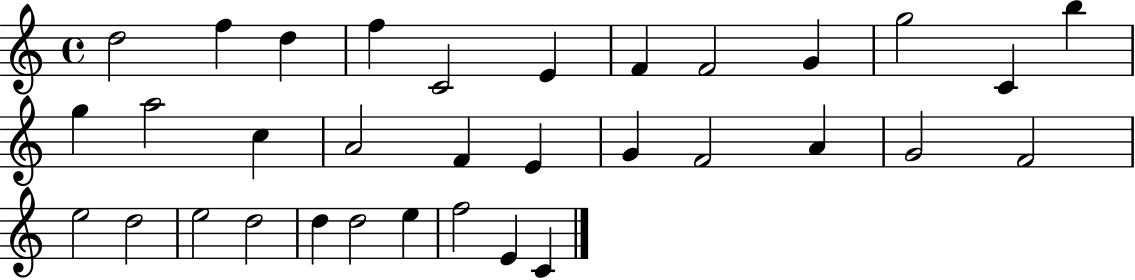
{
  \clef treble
  \time 4/4
  \defaultTimeSignature
  \key c \major
  d''2 f''4 d''4 | f''4 c'2 e'4 | f'4 f'2 g'4 | g''2 c'4 b''4 | \break g''4 a''2 c''4 | a'2 f'4 e'4 | g'4 f'2 a'4 | g'2 f'2 | \break e''2 d''2 | e''2 d''2 | d''4 d''2 e''4 | f''2 e'4 c'4 | \break \bar "|."
}